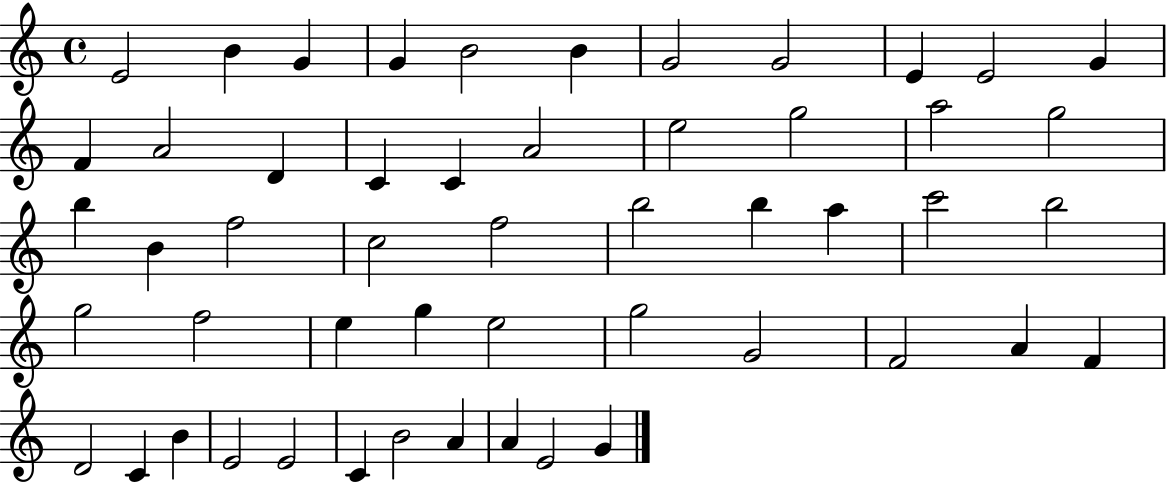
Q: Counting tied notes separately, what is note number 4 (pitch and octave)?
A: G4